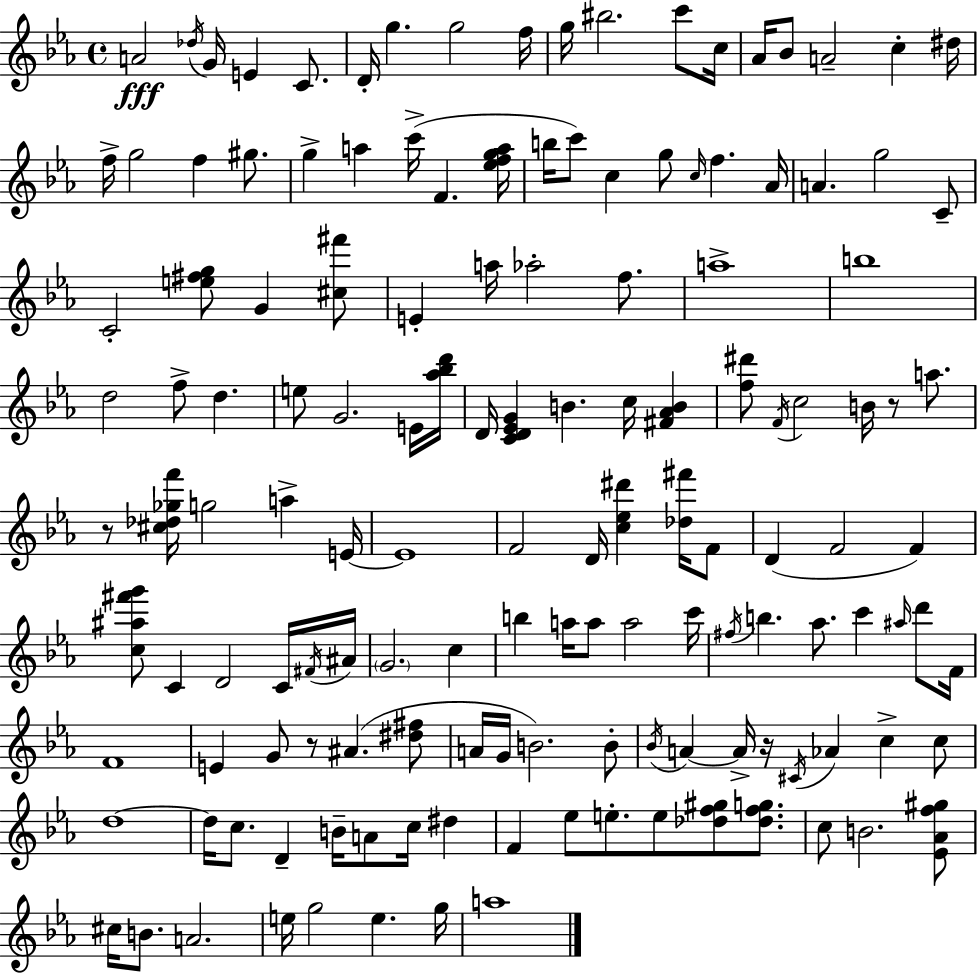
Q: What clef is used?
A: treble